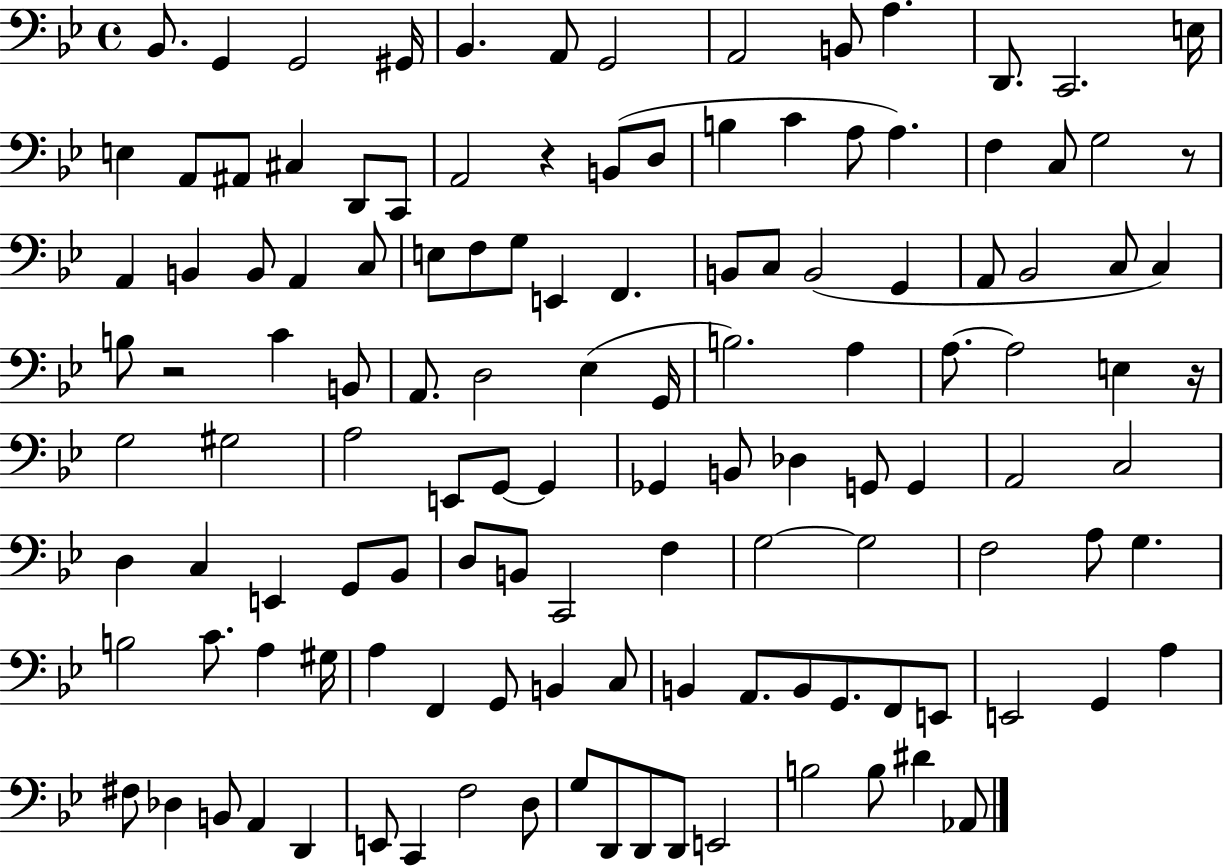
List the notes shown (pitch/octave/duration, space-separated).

Bb2/e. G2/q G2/h G#2/s Bb2/q. A2/e G2/h A2/h B2/e A3/q. D2/e. C2/h. E3/s E3/q A2/e A#2/e C#3/q D2/e C2/e A2/h R/q B2/e D3/e B3/q C4/q A3/e A3/q. F3/q C3/e G3/h R/e A2/q B2/q B2/e A2/q C3/e E3/e F3/e G3/e E2/q F2/q. B2/e C3/e B2/h G2/q A2/e Bb2/h C3/e C3/q B3/e R/h C4/q B2/e A2/e. D3/h Eb3/q G2/s B3/h. A3/q A3/e. A3/h E3/q R/s G3/h G#3/h A3/h E2/e G2/e G2/q Gb2/q B2/e Db3/q G2/e G2/q A2/h C3/h D3/q C3/q E2/q G2/e Bb2/e D3/e B2/e C2/h F3/q G3/h G3/h F3/h A3/e G3/q. B3/h C4/e. A3/q G#3/s A3/q F2/q G2/e B2/q C3/e B2/q A2/e. B2/e G2/e. F2/e E2/e E2/h G2/q A3/q F#3/e Db3/q B2/e A2/q D2/q E2/e C2/q F3/h D3/e G3/e D2/e D2/e D2/e E2/h B3/h B3/e D#4/q Ab2/e